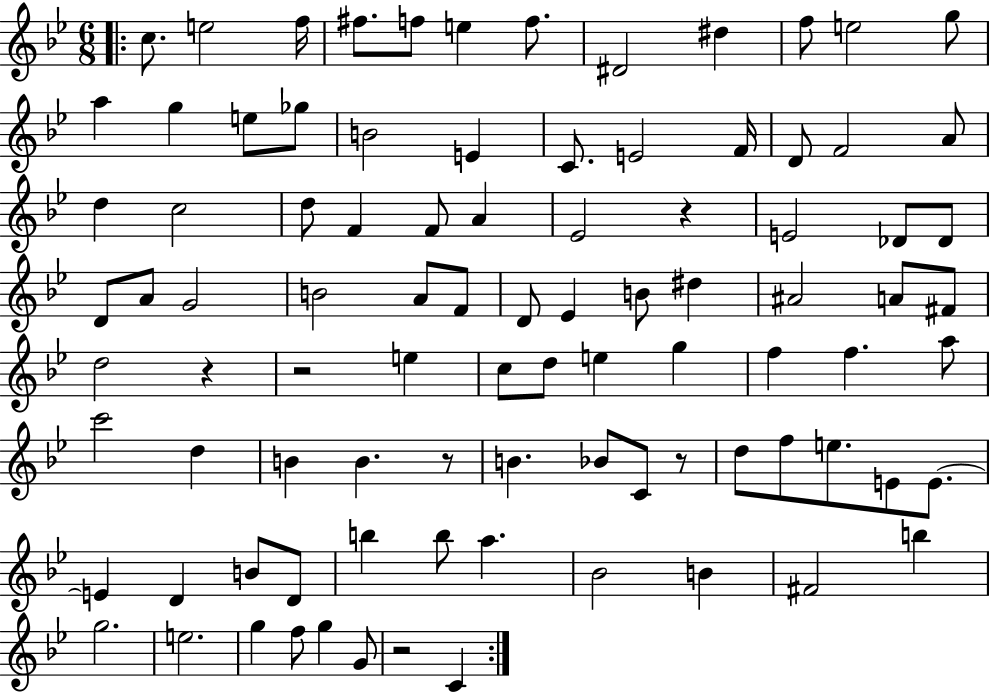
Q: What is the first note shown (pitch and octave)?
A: C5